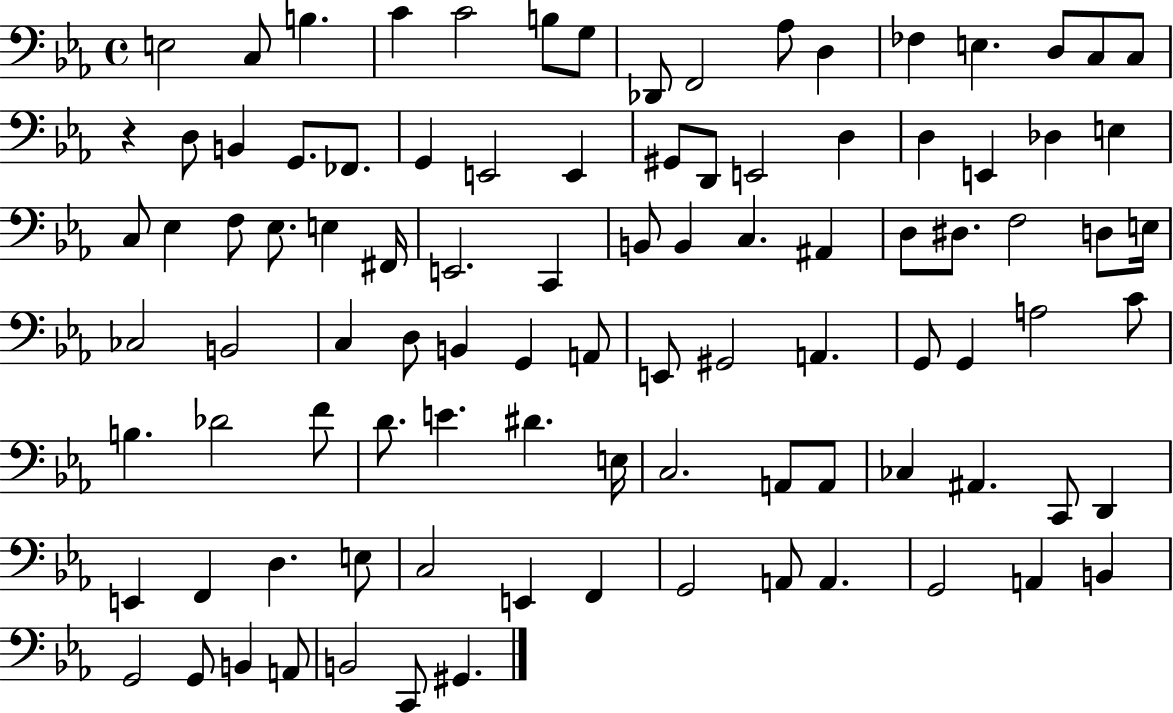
E3/h C3/e B3/q. C4/q C4/h B3/e G3/e Db2/e F2/h Ab3/e D3/q Fb3/q E3/q. D3/e C3/e C3/e R/q D3/e B2/q G2/e. Fb2/e. G2/q E2/h E2/q G#2/e D2/e E2/h D3/q D3/q E2/q Db3/q E3/q C3/e Eb3/q F3/e Eb3/e. E3/q F#2/s E2/h. C2/q B2/e B2/q C3/q. A#2/q D3/e D#3/e. F3/h D3/e E3/s Cb3/h B2/h C3/q D3/e B2/q G2/q A2/e E2/e G#2/h A2/q. G2/e G2/q A3/h C4/e B3/q. Db4/h F4/e D4/e. E4/q. D#4/q. E3/s C3/h. A2/e A2/e Cb3/q A#2/q. C2/e D2/q E2/q F2/q D3/q. E3/e C3/h E2/q F2/q G2/h A2/e A2/q. G2/h A2/q B2/q G2/h G2/e B2/q A2/e B2/h C2/e G#2/q.